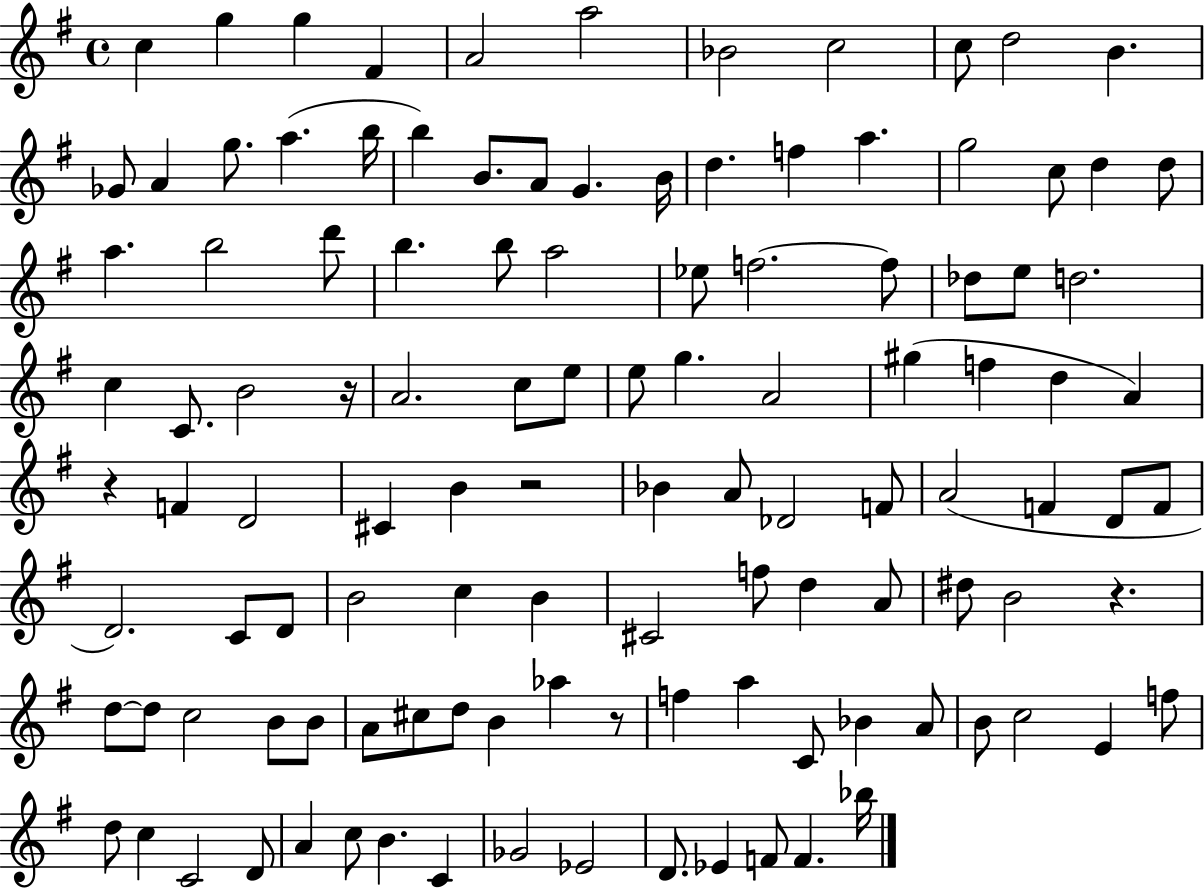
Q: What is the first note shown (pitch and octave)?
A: C5